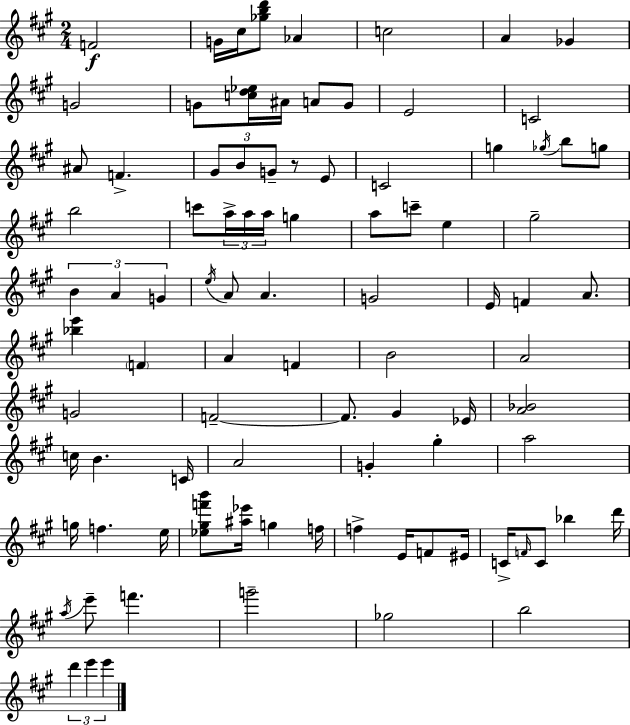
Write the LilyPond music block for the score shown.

{
  \clef treble
  \numericTimeSignature
  \time 2/4
  \key a \major
  f'2\f | g'16 cis''16 <ges'' b'' d'''>8 aes'4 | c''2 | a'4 ges'4 | \break g'2 | g'8 <c'' d'' ees''>16 ais'16 a'8 g'8 | e'2 | c'2 | \break ais'8 f'4.-> | \tuplet 3/2 { gis'8 b'8 g'8-- } r8 e'8 | c'2 | g''4 \acciaccatura { ges''16 } b''8 g''8 | \break b''2 | c'''8 \tuplet 3/2 { a''16-> a''16 a''16 } g''4 | a''8 c'''8-- e''4 | gis''2-- | \break \tuplet 3/2 { b'4 a'4 g'4 } | \acciaccatura { e''16 } a'8 a'4. | g'2 | e'16 f'4 a'8. | \break <bes'' e'''>4 \parenthesize f'4 | a'4 f'4 | b'2 | a'2 | \break g'2 | f'2--~ | f'8. gis'4 ees'16 | <a' bes'>2 | \break c''16 b'4. c'16 | a'2 | g'4-. gis''4-. | a''2 | \break g''16 f''4. e''16 | <ees'' gis'' f''' b'''>8 <ais'' ees'''>16 g''4 f''16 | f''4-> e'16 f'8 eis'16 | c'16-> \grace { f'16 } c'8 bes''4 d'''16 | \break \acciaccatura { a''16 } e'''8-- f'''4. | g'''2-- | ges''2 | b''2 | \break \tuplet 3/2 { d'''4 e'''4 e'''4 } | \bar "|."
}